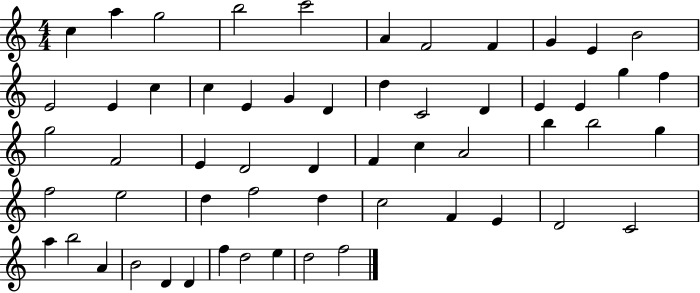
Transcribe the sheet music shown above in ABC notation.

X:1
T:
M:4/4
L:1/8
K:C
c2 a2 g4 | b4 c'4 | A2 F4 F2 | G2 E2 B4 |
E4 E2 c2 | c2 E2 G2 D2 | d2 C4 D2 | E2 E2 g2 f2 |
g4 F4 | E2 D4 D2 | F2 c2 A4 | b2 b4 g2 |
f4 e4 | d2 f4 d2 | c4 F2 E2 | D4 C4 |
a2 b4 A2 | B4 D2 D2 | f2 d4 e2 | d4 f4 |]